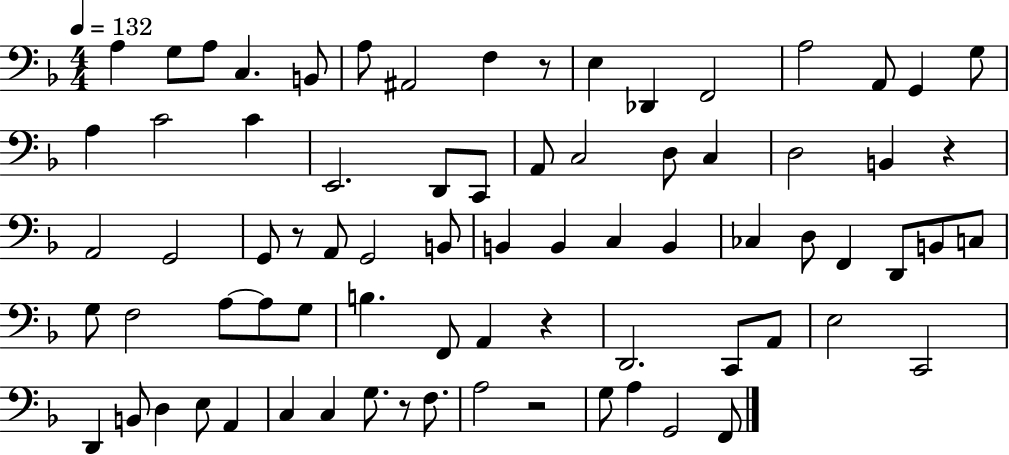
{
  \clef bass
  \numericTimeSignature
  \time 4/4
  \key f \major
  \tempo 4 = 132
  a4 g8 a8 c4. b,8 | a8 ais,2 f4 r8 | e4 des,4 f,2 | a2 a,8 g,4 g8 | \break a4 c'2 c'4 | e,2. d,8 c,8 | a,8 c2 d8 c4 | d2 b,4 r4 | \break a,2 g,2 | g,8 r8 a,8 g,2 b,8 | b,4 b,4 c4 b,4 | ces4 d8 f,4 d,8 b,8 c8 | \break g8 f2 a8~ a8 g8 | b4. f,8 a,4 r4 | d,2. c,8 a,8 | e2 c,2 | \break d,4 b,8 d4 e8 a,4 | c4 c4 g8. r8 f8. | a2 r2 | g8 a4 g,2 f,8 | \break \bar "|."
}